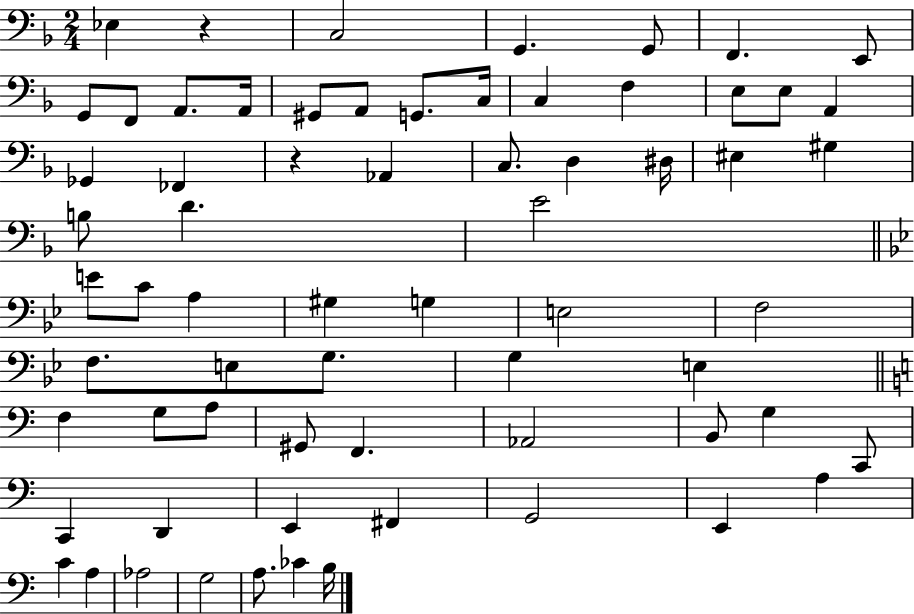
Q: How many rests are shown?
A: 2